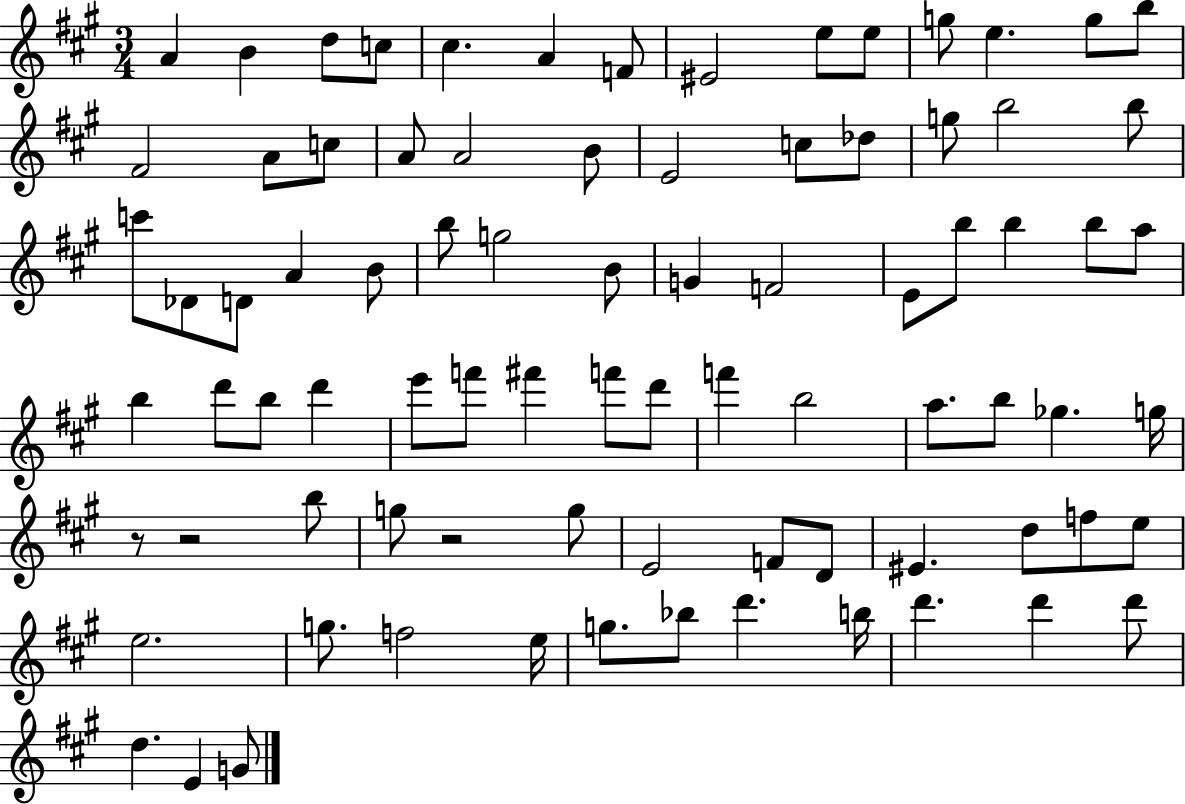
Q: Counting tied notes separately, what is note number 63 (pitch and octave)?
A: E#4